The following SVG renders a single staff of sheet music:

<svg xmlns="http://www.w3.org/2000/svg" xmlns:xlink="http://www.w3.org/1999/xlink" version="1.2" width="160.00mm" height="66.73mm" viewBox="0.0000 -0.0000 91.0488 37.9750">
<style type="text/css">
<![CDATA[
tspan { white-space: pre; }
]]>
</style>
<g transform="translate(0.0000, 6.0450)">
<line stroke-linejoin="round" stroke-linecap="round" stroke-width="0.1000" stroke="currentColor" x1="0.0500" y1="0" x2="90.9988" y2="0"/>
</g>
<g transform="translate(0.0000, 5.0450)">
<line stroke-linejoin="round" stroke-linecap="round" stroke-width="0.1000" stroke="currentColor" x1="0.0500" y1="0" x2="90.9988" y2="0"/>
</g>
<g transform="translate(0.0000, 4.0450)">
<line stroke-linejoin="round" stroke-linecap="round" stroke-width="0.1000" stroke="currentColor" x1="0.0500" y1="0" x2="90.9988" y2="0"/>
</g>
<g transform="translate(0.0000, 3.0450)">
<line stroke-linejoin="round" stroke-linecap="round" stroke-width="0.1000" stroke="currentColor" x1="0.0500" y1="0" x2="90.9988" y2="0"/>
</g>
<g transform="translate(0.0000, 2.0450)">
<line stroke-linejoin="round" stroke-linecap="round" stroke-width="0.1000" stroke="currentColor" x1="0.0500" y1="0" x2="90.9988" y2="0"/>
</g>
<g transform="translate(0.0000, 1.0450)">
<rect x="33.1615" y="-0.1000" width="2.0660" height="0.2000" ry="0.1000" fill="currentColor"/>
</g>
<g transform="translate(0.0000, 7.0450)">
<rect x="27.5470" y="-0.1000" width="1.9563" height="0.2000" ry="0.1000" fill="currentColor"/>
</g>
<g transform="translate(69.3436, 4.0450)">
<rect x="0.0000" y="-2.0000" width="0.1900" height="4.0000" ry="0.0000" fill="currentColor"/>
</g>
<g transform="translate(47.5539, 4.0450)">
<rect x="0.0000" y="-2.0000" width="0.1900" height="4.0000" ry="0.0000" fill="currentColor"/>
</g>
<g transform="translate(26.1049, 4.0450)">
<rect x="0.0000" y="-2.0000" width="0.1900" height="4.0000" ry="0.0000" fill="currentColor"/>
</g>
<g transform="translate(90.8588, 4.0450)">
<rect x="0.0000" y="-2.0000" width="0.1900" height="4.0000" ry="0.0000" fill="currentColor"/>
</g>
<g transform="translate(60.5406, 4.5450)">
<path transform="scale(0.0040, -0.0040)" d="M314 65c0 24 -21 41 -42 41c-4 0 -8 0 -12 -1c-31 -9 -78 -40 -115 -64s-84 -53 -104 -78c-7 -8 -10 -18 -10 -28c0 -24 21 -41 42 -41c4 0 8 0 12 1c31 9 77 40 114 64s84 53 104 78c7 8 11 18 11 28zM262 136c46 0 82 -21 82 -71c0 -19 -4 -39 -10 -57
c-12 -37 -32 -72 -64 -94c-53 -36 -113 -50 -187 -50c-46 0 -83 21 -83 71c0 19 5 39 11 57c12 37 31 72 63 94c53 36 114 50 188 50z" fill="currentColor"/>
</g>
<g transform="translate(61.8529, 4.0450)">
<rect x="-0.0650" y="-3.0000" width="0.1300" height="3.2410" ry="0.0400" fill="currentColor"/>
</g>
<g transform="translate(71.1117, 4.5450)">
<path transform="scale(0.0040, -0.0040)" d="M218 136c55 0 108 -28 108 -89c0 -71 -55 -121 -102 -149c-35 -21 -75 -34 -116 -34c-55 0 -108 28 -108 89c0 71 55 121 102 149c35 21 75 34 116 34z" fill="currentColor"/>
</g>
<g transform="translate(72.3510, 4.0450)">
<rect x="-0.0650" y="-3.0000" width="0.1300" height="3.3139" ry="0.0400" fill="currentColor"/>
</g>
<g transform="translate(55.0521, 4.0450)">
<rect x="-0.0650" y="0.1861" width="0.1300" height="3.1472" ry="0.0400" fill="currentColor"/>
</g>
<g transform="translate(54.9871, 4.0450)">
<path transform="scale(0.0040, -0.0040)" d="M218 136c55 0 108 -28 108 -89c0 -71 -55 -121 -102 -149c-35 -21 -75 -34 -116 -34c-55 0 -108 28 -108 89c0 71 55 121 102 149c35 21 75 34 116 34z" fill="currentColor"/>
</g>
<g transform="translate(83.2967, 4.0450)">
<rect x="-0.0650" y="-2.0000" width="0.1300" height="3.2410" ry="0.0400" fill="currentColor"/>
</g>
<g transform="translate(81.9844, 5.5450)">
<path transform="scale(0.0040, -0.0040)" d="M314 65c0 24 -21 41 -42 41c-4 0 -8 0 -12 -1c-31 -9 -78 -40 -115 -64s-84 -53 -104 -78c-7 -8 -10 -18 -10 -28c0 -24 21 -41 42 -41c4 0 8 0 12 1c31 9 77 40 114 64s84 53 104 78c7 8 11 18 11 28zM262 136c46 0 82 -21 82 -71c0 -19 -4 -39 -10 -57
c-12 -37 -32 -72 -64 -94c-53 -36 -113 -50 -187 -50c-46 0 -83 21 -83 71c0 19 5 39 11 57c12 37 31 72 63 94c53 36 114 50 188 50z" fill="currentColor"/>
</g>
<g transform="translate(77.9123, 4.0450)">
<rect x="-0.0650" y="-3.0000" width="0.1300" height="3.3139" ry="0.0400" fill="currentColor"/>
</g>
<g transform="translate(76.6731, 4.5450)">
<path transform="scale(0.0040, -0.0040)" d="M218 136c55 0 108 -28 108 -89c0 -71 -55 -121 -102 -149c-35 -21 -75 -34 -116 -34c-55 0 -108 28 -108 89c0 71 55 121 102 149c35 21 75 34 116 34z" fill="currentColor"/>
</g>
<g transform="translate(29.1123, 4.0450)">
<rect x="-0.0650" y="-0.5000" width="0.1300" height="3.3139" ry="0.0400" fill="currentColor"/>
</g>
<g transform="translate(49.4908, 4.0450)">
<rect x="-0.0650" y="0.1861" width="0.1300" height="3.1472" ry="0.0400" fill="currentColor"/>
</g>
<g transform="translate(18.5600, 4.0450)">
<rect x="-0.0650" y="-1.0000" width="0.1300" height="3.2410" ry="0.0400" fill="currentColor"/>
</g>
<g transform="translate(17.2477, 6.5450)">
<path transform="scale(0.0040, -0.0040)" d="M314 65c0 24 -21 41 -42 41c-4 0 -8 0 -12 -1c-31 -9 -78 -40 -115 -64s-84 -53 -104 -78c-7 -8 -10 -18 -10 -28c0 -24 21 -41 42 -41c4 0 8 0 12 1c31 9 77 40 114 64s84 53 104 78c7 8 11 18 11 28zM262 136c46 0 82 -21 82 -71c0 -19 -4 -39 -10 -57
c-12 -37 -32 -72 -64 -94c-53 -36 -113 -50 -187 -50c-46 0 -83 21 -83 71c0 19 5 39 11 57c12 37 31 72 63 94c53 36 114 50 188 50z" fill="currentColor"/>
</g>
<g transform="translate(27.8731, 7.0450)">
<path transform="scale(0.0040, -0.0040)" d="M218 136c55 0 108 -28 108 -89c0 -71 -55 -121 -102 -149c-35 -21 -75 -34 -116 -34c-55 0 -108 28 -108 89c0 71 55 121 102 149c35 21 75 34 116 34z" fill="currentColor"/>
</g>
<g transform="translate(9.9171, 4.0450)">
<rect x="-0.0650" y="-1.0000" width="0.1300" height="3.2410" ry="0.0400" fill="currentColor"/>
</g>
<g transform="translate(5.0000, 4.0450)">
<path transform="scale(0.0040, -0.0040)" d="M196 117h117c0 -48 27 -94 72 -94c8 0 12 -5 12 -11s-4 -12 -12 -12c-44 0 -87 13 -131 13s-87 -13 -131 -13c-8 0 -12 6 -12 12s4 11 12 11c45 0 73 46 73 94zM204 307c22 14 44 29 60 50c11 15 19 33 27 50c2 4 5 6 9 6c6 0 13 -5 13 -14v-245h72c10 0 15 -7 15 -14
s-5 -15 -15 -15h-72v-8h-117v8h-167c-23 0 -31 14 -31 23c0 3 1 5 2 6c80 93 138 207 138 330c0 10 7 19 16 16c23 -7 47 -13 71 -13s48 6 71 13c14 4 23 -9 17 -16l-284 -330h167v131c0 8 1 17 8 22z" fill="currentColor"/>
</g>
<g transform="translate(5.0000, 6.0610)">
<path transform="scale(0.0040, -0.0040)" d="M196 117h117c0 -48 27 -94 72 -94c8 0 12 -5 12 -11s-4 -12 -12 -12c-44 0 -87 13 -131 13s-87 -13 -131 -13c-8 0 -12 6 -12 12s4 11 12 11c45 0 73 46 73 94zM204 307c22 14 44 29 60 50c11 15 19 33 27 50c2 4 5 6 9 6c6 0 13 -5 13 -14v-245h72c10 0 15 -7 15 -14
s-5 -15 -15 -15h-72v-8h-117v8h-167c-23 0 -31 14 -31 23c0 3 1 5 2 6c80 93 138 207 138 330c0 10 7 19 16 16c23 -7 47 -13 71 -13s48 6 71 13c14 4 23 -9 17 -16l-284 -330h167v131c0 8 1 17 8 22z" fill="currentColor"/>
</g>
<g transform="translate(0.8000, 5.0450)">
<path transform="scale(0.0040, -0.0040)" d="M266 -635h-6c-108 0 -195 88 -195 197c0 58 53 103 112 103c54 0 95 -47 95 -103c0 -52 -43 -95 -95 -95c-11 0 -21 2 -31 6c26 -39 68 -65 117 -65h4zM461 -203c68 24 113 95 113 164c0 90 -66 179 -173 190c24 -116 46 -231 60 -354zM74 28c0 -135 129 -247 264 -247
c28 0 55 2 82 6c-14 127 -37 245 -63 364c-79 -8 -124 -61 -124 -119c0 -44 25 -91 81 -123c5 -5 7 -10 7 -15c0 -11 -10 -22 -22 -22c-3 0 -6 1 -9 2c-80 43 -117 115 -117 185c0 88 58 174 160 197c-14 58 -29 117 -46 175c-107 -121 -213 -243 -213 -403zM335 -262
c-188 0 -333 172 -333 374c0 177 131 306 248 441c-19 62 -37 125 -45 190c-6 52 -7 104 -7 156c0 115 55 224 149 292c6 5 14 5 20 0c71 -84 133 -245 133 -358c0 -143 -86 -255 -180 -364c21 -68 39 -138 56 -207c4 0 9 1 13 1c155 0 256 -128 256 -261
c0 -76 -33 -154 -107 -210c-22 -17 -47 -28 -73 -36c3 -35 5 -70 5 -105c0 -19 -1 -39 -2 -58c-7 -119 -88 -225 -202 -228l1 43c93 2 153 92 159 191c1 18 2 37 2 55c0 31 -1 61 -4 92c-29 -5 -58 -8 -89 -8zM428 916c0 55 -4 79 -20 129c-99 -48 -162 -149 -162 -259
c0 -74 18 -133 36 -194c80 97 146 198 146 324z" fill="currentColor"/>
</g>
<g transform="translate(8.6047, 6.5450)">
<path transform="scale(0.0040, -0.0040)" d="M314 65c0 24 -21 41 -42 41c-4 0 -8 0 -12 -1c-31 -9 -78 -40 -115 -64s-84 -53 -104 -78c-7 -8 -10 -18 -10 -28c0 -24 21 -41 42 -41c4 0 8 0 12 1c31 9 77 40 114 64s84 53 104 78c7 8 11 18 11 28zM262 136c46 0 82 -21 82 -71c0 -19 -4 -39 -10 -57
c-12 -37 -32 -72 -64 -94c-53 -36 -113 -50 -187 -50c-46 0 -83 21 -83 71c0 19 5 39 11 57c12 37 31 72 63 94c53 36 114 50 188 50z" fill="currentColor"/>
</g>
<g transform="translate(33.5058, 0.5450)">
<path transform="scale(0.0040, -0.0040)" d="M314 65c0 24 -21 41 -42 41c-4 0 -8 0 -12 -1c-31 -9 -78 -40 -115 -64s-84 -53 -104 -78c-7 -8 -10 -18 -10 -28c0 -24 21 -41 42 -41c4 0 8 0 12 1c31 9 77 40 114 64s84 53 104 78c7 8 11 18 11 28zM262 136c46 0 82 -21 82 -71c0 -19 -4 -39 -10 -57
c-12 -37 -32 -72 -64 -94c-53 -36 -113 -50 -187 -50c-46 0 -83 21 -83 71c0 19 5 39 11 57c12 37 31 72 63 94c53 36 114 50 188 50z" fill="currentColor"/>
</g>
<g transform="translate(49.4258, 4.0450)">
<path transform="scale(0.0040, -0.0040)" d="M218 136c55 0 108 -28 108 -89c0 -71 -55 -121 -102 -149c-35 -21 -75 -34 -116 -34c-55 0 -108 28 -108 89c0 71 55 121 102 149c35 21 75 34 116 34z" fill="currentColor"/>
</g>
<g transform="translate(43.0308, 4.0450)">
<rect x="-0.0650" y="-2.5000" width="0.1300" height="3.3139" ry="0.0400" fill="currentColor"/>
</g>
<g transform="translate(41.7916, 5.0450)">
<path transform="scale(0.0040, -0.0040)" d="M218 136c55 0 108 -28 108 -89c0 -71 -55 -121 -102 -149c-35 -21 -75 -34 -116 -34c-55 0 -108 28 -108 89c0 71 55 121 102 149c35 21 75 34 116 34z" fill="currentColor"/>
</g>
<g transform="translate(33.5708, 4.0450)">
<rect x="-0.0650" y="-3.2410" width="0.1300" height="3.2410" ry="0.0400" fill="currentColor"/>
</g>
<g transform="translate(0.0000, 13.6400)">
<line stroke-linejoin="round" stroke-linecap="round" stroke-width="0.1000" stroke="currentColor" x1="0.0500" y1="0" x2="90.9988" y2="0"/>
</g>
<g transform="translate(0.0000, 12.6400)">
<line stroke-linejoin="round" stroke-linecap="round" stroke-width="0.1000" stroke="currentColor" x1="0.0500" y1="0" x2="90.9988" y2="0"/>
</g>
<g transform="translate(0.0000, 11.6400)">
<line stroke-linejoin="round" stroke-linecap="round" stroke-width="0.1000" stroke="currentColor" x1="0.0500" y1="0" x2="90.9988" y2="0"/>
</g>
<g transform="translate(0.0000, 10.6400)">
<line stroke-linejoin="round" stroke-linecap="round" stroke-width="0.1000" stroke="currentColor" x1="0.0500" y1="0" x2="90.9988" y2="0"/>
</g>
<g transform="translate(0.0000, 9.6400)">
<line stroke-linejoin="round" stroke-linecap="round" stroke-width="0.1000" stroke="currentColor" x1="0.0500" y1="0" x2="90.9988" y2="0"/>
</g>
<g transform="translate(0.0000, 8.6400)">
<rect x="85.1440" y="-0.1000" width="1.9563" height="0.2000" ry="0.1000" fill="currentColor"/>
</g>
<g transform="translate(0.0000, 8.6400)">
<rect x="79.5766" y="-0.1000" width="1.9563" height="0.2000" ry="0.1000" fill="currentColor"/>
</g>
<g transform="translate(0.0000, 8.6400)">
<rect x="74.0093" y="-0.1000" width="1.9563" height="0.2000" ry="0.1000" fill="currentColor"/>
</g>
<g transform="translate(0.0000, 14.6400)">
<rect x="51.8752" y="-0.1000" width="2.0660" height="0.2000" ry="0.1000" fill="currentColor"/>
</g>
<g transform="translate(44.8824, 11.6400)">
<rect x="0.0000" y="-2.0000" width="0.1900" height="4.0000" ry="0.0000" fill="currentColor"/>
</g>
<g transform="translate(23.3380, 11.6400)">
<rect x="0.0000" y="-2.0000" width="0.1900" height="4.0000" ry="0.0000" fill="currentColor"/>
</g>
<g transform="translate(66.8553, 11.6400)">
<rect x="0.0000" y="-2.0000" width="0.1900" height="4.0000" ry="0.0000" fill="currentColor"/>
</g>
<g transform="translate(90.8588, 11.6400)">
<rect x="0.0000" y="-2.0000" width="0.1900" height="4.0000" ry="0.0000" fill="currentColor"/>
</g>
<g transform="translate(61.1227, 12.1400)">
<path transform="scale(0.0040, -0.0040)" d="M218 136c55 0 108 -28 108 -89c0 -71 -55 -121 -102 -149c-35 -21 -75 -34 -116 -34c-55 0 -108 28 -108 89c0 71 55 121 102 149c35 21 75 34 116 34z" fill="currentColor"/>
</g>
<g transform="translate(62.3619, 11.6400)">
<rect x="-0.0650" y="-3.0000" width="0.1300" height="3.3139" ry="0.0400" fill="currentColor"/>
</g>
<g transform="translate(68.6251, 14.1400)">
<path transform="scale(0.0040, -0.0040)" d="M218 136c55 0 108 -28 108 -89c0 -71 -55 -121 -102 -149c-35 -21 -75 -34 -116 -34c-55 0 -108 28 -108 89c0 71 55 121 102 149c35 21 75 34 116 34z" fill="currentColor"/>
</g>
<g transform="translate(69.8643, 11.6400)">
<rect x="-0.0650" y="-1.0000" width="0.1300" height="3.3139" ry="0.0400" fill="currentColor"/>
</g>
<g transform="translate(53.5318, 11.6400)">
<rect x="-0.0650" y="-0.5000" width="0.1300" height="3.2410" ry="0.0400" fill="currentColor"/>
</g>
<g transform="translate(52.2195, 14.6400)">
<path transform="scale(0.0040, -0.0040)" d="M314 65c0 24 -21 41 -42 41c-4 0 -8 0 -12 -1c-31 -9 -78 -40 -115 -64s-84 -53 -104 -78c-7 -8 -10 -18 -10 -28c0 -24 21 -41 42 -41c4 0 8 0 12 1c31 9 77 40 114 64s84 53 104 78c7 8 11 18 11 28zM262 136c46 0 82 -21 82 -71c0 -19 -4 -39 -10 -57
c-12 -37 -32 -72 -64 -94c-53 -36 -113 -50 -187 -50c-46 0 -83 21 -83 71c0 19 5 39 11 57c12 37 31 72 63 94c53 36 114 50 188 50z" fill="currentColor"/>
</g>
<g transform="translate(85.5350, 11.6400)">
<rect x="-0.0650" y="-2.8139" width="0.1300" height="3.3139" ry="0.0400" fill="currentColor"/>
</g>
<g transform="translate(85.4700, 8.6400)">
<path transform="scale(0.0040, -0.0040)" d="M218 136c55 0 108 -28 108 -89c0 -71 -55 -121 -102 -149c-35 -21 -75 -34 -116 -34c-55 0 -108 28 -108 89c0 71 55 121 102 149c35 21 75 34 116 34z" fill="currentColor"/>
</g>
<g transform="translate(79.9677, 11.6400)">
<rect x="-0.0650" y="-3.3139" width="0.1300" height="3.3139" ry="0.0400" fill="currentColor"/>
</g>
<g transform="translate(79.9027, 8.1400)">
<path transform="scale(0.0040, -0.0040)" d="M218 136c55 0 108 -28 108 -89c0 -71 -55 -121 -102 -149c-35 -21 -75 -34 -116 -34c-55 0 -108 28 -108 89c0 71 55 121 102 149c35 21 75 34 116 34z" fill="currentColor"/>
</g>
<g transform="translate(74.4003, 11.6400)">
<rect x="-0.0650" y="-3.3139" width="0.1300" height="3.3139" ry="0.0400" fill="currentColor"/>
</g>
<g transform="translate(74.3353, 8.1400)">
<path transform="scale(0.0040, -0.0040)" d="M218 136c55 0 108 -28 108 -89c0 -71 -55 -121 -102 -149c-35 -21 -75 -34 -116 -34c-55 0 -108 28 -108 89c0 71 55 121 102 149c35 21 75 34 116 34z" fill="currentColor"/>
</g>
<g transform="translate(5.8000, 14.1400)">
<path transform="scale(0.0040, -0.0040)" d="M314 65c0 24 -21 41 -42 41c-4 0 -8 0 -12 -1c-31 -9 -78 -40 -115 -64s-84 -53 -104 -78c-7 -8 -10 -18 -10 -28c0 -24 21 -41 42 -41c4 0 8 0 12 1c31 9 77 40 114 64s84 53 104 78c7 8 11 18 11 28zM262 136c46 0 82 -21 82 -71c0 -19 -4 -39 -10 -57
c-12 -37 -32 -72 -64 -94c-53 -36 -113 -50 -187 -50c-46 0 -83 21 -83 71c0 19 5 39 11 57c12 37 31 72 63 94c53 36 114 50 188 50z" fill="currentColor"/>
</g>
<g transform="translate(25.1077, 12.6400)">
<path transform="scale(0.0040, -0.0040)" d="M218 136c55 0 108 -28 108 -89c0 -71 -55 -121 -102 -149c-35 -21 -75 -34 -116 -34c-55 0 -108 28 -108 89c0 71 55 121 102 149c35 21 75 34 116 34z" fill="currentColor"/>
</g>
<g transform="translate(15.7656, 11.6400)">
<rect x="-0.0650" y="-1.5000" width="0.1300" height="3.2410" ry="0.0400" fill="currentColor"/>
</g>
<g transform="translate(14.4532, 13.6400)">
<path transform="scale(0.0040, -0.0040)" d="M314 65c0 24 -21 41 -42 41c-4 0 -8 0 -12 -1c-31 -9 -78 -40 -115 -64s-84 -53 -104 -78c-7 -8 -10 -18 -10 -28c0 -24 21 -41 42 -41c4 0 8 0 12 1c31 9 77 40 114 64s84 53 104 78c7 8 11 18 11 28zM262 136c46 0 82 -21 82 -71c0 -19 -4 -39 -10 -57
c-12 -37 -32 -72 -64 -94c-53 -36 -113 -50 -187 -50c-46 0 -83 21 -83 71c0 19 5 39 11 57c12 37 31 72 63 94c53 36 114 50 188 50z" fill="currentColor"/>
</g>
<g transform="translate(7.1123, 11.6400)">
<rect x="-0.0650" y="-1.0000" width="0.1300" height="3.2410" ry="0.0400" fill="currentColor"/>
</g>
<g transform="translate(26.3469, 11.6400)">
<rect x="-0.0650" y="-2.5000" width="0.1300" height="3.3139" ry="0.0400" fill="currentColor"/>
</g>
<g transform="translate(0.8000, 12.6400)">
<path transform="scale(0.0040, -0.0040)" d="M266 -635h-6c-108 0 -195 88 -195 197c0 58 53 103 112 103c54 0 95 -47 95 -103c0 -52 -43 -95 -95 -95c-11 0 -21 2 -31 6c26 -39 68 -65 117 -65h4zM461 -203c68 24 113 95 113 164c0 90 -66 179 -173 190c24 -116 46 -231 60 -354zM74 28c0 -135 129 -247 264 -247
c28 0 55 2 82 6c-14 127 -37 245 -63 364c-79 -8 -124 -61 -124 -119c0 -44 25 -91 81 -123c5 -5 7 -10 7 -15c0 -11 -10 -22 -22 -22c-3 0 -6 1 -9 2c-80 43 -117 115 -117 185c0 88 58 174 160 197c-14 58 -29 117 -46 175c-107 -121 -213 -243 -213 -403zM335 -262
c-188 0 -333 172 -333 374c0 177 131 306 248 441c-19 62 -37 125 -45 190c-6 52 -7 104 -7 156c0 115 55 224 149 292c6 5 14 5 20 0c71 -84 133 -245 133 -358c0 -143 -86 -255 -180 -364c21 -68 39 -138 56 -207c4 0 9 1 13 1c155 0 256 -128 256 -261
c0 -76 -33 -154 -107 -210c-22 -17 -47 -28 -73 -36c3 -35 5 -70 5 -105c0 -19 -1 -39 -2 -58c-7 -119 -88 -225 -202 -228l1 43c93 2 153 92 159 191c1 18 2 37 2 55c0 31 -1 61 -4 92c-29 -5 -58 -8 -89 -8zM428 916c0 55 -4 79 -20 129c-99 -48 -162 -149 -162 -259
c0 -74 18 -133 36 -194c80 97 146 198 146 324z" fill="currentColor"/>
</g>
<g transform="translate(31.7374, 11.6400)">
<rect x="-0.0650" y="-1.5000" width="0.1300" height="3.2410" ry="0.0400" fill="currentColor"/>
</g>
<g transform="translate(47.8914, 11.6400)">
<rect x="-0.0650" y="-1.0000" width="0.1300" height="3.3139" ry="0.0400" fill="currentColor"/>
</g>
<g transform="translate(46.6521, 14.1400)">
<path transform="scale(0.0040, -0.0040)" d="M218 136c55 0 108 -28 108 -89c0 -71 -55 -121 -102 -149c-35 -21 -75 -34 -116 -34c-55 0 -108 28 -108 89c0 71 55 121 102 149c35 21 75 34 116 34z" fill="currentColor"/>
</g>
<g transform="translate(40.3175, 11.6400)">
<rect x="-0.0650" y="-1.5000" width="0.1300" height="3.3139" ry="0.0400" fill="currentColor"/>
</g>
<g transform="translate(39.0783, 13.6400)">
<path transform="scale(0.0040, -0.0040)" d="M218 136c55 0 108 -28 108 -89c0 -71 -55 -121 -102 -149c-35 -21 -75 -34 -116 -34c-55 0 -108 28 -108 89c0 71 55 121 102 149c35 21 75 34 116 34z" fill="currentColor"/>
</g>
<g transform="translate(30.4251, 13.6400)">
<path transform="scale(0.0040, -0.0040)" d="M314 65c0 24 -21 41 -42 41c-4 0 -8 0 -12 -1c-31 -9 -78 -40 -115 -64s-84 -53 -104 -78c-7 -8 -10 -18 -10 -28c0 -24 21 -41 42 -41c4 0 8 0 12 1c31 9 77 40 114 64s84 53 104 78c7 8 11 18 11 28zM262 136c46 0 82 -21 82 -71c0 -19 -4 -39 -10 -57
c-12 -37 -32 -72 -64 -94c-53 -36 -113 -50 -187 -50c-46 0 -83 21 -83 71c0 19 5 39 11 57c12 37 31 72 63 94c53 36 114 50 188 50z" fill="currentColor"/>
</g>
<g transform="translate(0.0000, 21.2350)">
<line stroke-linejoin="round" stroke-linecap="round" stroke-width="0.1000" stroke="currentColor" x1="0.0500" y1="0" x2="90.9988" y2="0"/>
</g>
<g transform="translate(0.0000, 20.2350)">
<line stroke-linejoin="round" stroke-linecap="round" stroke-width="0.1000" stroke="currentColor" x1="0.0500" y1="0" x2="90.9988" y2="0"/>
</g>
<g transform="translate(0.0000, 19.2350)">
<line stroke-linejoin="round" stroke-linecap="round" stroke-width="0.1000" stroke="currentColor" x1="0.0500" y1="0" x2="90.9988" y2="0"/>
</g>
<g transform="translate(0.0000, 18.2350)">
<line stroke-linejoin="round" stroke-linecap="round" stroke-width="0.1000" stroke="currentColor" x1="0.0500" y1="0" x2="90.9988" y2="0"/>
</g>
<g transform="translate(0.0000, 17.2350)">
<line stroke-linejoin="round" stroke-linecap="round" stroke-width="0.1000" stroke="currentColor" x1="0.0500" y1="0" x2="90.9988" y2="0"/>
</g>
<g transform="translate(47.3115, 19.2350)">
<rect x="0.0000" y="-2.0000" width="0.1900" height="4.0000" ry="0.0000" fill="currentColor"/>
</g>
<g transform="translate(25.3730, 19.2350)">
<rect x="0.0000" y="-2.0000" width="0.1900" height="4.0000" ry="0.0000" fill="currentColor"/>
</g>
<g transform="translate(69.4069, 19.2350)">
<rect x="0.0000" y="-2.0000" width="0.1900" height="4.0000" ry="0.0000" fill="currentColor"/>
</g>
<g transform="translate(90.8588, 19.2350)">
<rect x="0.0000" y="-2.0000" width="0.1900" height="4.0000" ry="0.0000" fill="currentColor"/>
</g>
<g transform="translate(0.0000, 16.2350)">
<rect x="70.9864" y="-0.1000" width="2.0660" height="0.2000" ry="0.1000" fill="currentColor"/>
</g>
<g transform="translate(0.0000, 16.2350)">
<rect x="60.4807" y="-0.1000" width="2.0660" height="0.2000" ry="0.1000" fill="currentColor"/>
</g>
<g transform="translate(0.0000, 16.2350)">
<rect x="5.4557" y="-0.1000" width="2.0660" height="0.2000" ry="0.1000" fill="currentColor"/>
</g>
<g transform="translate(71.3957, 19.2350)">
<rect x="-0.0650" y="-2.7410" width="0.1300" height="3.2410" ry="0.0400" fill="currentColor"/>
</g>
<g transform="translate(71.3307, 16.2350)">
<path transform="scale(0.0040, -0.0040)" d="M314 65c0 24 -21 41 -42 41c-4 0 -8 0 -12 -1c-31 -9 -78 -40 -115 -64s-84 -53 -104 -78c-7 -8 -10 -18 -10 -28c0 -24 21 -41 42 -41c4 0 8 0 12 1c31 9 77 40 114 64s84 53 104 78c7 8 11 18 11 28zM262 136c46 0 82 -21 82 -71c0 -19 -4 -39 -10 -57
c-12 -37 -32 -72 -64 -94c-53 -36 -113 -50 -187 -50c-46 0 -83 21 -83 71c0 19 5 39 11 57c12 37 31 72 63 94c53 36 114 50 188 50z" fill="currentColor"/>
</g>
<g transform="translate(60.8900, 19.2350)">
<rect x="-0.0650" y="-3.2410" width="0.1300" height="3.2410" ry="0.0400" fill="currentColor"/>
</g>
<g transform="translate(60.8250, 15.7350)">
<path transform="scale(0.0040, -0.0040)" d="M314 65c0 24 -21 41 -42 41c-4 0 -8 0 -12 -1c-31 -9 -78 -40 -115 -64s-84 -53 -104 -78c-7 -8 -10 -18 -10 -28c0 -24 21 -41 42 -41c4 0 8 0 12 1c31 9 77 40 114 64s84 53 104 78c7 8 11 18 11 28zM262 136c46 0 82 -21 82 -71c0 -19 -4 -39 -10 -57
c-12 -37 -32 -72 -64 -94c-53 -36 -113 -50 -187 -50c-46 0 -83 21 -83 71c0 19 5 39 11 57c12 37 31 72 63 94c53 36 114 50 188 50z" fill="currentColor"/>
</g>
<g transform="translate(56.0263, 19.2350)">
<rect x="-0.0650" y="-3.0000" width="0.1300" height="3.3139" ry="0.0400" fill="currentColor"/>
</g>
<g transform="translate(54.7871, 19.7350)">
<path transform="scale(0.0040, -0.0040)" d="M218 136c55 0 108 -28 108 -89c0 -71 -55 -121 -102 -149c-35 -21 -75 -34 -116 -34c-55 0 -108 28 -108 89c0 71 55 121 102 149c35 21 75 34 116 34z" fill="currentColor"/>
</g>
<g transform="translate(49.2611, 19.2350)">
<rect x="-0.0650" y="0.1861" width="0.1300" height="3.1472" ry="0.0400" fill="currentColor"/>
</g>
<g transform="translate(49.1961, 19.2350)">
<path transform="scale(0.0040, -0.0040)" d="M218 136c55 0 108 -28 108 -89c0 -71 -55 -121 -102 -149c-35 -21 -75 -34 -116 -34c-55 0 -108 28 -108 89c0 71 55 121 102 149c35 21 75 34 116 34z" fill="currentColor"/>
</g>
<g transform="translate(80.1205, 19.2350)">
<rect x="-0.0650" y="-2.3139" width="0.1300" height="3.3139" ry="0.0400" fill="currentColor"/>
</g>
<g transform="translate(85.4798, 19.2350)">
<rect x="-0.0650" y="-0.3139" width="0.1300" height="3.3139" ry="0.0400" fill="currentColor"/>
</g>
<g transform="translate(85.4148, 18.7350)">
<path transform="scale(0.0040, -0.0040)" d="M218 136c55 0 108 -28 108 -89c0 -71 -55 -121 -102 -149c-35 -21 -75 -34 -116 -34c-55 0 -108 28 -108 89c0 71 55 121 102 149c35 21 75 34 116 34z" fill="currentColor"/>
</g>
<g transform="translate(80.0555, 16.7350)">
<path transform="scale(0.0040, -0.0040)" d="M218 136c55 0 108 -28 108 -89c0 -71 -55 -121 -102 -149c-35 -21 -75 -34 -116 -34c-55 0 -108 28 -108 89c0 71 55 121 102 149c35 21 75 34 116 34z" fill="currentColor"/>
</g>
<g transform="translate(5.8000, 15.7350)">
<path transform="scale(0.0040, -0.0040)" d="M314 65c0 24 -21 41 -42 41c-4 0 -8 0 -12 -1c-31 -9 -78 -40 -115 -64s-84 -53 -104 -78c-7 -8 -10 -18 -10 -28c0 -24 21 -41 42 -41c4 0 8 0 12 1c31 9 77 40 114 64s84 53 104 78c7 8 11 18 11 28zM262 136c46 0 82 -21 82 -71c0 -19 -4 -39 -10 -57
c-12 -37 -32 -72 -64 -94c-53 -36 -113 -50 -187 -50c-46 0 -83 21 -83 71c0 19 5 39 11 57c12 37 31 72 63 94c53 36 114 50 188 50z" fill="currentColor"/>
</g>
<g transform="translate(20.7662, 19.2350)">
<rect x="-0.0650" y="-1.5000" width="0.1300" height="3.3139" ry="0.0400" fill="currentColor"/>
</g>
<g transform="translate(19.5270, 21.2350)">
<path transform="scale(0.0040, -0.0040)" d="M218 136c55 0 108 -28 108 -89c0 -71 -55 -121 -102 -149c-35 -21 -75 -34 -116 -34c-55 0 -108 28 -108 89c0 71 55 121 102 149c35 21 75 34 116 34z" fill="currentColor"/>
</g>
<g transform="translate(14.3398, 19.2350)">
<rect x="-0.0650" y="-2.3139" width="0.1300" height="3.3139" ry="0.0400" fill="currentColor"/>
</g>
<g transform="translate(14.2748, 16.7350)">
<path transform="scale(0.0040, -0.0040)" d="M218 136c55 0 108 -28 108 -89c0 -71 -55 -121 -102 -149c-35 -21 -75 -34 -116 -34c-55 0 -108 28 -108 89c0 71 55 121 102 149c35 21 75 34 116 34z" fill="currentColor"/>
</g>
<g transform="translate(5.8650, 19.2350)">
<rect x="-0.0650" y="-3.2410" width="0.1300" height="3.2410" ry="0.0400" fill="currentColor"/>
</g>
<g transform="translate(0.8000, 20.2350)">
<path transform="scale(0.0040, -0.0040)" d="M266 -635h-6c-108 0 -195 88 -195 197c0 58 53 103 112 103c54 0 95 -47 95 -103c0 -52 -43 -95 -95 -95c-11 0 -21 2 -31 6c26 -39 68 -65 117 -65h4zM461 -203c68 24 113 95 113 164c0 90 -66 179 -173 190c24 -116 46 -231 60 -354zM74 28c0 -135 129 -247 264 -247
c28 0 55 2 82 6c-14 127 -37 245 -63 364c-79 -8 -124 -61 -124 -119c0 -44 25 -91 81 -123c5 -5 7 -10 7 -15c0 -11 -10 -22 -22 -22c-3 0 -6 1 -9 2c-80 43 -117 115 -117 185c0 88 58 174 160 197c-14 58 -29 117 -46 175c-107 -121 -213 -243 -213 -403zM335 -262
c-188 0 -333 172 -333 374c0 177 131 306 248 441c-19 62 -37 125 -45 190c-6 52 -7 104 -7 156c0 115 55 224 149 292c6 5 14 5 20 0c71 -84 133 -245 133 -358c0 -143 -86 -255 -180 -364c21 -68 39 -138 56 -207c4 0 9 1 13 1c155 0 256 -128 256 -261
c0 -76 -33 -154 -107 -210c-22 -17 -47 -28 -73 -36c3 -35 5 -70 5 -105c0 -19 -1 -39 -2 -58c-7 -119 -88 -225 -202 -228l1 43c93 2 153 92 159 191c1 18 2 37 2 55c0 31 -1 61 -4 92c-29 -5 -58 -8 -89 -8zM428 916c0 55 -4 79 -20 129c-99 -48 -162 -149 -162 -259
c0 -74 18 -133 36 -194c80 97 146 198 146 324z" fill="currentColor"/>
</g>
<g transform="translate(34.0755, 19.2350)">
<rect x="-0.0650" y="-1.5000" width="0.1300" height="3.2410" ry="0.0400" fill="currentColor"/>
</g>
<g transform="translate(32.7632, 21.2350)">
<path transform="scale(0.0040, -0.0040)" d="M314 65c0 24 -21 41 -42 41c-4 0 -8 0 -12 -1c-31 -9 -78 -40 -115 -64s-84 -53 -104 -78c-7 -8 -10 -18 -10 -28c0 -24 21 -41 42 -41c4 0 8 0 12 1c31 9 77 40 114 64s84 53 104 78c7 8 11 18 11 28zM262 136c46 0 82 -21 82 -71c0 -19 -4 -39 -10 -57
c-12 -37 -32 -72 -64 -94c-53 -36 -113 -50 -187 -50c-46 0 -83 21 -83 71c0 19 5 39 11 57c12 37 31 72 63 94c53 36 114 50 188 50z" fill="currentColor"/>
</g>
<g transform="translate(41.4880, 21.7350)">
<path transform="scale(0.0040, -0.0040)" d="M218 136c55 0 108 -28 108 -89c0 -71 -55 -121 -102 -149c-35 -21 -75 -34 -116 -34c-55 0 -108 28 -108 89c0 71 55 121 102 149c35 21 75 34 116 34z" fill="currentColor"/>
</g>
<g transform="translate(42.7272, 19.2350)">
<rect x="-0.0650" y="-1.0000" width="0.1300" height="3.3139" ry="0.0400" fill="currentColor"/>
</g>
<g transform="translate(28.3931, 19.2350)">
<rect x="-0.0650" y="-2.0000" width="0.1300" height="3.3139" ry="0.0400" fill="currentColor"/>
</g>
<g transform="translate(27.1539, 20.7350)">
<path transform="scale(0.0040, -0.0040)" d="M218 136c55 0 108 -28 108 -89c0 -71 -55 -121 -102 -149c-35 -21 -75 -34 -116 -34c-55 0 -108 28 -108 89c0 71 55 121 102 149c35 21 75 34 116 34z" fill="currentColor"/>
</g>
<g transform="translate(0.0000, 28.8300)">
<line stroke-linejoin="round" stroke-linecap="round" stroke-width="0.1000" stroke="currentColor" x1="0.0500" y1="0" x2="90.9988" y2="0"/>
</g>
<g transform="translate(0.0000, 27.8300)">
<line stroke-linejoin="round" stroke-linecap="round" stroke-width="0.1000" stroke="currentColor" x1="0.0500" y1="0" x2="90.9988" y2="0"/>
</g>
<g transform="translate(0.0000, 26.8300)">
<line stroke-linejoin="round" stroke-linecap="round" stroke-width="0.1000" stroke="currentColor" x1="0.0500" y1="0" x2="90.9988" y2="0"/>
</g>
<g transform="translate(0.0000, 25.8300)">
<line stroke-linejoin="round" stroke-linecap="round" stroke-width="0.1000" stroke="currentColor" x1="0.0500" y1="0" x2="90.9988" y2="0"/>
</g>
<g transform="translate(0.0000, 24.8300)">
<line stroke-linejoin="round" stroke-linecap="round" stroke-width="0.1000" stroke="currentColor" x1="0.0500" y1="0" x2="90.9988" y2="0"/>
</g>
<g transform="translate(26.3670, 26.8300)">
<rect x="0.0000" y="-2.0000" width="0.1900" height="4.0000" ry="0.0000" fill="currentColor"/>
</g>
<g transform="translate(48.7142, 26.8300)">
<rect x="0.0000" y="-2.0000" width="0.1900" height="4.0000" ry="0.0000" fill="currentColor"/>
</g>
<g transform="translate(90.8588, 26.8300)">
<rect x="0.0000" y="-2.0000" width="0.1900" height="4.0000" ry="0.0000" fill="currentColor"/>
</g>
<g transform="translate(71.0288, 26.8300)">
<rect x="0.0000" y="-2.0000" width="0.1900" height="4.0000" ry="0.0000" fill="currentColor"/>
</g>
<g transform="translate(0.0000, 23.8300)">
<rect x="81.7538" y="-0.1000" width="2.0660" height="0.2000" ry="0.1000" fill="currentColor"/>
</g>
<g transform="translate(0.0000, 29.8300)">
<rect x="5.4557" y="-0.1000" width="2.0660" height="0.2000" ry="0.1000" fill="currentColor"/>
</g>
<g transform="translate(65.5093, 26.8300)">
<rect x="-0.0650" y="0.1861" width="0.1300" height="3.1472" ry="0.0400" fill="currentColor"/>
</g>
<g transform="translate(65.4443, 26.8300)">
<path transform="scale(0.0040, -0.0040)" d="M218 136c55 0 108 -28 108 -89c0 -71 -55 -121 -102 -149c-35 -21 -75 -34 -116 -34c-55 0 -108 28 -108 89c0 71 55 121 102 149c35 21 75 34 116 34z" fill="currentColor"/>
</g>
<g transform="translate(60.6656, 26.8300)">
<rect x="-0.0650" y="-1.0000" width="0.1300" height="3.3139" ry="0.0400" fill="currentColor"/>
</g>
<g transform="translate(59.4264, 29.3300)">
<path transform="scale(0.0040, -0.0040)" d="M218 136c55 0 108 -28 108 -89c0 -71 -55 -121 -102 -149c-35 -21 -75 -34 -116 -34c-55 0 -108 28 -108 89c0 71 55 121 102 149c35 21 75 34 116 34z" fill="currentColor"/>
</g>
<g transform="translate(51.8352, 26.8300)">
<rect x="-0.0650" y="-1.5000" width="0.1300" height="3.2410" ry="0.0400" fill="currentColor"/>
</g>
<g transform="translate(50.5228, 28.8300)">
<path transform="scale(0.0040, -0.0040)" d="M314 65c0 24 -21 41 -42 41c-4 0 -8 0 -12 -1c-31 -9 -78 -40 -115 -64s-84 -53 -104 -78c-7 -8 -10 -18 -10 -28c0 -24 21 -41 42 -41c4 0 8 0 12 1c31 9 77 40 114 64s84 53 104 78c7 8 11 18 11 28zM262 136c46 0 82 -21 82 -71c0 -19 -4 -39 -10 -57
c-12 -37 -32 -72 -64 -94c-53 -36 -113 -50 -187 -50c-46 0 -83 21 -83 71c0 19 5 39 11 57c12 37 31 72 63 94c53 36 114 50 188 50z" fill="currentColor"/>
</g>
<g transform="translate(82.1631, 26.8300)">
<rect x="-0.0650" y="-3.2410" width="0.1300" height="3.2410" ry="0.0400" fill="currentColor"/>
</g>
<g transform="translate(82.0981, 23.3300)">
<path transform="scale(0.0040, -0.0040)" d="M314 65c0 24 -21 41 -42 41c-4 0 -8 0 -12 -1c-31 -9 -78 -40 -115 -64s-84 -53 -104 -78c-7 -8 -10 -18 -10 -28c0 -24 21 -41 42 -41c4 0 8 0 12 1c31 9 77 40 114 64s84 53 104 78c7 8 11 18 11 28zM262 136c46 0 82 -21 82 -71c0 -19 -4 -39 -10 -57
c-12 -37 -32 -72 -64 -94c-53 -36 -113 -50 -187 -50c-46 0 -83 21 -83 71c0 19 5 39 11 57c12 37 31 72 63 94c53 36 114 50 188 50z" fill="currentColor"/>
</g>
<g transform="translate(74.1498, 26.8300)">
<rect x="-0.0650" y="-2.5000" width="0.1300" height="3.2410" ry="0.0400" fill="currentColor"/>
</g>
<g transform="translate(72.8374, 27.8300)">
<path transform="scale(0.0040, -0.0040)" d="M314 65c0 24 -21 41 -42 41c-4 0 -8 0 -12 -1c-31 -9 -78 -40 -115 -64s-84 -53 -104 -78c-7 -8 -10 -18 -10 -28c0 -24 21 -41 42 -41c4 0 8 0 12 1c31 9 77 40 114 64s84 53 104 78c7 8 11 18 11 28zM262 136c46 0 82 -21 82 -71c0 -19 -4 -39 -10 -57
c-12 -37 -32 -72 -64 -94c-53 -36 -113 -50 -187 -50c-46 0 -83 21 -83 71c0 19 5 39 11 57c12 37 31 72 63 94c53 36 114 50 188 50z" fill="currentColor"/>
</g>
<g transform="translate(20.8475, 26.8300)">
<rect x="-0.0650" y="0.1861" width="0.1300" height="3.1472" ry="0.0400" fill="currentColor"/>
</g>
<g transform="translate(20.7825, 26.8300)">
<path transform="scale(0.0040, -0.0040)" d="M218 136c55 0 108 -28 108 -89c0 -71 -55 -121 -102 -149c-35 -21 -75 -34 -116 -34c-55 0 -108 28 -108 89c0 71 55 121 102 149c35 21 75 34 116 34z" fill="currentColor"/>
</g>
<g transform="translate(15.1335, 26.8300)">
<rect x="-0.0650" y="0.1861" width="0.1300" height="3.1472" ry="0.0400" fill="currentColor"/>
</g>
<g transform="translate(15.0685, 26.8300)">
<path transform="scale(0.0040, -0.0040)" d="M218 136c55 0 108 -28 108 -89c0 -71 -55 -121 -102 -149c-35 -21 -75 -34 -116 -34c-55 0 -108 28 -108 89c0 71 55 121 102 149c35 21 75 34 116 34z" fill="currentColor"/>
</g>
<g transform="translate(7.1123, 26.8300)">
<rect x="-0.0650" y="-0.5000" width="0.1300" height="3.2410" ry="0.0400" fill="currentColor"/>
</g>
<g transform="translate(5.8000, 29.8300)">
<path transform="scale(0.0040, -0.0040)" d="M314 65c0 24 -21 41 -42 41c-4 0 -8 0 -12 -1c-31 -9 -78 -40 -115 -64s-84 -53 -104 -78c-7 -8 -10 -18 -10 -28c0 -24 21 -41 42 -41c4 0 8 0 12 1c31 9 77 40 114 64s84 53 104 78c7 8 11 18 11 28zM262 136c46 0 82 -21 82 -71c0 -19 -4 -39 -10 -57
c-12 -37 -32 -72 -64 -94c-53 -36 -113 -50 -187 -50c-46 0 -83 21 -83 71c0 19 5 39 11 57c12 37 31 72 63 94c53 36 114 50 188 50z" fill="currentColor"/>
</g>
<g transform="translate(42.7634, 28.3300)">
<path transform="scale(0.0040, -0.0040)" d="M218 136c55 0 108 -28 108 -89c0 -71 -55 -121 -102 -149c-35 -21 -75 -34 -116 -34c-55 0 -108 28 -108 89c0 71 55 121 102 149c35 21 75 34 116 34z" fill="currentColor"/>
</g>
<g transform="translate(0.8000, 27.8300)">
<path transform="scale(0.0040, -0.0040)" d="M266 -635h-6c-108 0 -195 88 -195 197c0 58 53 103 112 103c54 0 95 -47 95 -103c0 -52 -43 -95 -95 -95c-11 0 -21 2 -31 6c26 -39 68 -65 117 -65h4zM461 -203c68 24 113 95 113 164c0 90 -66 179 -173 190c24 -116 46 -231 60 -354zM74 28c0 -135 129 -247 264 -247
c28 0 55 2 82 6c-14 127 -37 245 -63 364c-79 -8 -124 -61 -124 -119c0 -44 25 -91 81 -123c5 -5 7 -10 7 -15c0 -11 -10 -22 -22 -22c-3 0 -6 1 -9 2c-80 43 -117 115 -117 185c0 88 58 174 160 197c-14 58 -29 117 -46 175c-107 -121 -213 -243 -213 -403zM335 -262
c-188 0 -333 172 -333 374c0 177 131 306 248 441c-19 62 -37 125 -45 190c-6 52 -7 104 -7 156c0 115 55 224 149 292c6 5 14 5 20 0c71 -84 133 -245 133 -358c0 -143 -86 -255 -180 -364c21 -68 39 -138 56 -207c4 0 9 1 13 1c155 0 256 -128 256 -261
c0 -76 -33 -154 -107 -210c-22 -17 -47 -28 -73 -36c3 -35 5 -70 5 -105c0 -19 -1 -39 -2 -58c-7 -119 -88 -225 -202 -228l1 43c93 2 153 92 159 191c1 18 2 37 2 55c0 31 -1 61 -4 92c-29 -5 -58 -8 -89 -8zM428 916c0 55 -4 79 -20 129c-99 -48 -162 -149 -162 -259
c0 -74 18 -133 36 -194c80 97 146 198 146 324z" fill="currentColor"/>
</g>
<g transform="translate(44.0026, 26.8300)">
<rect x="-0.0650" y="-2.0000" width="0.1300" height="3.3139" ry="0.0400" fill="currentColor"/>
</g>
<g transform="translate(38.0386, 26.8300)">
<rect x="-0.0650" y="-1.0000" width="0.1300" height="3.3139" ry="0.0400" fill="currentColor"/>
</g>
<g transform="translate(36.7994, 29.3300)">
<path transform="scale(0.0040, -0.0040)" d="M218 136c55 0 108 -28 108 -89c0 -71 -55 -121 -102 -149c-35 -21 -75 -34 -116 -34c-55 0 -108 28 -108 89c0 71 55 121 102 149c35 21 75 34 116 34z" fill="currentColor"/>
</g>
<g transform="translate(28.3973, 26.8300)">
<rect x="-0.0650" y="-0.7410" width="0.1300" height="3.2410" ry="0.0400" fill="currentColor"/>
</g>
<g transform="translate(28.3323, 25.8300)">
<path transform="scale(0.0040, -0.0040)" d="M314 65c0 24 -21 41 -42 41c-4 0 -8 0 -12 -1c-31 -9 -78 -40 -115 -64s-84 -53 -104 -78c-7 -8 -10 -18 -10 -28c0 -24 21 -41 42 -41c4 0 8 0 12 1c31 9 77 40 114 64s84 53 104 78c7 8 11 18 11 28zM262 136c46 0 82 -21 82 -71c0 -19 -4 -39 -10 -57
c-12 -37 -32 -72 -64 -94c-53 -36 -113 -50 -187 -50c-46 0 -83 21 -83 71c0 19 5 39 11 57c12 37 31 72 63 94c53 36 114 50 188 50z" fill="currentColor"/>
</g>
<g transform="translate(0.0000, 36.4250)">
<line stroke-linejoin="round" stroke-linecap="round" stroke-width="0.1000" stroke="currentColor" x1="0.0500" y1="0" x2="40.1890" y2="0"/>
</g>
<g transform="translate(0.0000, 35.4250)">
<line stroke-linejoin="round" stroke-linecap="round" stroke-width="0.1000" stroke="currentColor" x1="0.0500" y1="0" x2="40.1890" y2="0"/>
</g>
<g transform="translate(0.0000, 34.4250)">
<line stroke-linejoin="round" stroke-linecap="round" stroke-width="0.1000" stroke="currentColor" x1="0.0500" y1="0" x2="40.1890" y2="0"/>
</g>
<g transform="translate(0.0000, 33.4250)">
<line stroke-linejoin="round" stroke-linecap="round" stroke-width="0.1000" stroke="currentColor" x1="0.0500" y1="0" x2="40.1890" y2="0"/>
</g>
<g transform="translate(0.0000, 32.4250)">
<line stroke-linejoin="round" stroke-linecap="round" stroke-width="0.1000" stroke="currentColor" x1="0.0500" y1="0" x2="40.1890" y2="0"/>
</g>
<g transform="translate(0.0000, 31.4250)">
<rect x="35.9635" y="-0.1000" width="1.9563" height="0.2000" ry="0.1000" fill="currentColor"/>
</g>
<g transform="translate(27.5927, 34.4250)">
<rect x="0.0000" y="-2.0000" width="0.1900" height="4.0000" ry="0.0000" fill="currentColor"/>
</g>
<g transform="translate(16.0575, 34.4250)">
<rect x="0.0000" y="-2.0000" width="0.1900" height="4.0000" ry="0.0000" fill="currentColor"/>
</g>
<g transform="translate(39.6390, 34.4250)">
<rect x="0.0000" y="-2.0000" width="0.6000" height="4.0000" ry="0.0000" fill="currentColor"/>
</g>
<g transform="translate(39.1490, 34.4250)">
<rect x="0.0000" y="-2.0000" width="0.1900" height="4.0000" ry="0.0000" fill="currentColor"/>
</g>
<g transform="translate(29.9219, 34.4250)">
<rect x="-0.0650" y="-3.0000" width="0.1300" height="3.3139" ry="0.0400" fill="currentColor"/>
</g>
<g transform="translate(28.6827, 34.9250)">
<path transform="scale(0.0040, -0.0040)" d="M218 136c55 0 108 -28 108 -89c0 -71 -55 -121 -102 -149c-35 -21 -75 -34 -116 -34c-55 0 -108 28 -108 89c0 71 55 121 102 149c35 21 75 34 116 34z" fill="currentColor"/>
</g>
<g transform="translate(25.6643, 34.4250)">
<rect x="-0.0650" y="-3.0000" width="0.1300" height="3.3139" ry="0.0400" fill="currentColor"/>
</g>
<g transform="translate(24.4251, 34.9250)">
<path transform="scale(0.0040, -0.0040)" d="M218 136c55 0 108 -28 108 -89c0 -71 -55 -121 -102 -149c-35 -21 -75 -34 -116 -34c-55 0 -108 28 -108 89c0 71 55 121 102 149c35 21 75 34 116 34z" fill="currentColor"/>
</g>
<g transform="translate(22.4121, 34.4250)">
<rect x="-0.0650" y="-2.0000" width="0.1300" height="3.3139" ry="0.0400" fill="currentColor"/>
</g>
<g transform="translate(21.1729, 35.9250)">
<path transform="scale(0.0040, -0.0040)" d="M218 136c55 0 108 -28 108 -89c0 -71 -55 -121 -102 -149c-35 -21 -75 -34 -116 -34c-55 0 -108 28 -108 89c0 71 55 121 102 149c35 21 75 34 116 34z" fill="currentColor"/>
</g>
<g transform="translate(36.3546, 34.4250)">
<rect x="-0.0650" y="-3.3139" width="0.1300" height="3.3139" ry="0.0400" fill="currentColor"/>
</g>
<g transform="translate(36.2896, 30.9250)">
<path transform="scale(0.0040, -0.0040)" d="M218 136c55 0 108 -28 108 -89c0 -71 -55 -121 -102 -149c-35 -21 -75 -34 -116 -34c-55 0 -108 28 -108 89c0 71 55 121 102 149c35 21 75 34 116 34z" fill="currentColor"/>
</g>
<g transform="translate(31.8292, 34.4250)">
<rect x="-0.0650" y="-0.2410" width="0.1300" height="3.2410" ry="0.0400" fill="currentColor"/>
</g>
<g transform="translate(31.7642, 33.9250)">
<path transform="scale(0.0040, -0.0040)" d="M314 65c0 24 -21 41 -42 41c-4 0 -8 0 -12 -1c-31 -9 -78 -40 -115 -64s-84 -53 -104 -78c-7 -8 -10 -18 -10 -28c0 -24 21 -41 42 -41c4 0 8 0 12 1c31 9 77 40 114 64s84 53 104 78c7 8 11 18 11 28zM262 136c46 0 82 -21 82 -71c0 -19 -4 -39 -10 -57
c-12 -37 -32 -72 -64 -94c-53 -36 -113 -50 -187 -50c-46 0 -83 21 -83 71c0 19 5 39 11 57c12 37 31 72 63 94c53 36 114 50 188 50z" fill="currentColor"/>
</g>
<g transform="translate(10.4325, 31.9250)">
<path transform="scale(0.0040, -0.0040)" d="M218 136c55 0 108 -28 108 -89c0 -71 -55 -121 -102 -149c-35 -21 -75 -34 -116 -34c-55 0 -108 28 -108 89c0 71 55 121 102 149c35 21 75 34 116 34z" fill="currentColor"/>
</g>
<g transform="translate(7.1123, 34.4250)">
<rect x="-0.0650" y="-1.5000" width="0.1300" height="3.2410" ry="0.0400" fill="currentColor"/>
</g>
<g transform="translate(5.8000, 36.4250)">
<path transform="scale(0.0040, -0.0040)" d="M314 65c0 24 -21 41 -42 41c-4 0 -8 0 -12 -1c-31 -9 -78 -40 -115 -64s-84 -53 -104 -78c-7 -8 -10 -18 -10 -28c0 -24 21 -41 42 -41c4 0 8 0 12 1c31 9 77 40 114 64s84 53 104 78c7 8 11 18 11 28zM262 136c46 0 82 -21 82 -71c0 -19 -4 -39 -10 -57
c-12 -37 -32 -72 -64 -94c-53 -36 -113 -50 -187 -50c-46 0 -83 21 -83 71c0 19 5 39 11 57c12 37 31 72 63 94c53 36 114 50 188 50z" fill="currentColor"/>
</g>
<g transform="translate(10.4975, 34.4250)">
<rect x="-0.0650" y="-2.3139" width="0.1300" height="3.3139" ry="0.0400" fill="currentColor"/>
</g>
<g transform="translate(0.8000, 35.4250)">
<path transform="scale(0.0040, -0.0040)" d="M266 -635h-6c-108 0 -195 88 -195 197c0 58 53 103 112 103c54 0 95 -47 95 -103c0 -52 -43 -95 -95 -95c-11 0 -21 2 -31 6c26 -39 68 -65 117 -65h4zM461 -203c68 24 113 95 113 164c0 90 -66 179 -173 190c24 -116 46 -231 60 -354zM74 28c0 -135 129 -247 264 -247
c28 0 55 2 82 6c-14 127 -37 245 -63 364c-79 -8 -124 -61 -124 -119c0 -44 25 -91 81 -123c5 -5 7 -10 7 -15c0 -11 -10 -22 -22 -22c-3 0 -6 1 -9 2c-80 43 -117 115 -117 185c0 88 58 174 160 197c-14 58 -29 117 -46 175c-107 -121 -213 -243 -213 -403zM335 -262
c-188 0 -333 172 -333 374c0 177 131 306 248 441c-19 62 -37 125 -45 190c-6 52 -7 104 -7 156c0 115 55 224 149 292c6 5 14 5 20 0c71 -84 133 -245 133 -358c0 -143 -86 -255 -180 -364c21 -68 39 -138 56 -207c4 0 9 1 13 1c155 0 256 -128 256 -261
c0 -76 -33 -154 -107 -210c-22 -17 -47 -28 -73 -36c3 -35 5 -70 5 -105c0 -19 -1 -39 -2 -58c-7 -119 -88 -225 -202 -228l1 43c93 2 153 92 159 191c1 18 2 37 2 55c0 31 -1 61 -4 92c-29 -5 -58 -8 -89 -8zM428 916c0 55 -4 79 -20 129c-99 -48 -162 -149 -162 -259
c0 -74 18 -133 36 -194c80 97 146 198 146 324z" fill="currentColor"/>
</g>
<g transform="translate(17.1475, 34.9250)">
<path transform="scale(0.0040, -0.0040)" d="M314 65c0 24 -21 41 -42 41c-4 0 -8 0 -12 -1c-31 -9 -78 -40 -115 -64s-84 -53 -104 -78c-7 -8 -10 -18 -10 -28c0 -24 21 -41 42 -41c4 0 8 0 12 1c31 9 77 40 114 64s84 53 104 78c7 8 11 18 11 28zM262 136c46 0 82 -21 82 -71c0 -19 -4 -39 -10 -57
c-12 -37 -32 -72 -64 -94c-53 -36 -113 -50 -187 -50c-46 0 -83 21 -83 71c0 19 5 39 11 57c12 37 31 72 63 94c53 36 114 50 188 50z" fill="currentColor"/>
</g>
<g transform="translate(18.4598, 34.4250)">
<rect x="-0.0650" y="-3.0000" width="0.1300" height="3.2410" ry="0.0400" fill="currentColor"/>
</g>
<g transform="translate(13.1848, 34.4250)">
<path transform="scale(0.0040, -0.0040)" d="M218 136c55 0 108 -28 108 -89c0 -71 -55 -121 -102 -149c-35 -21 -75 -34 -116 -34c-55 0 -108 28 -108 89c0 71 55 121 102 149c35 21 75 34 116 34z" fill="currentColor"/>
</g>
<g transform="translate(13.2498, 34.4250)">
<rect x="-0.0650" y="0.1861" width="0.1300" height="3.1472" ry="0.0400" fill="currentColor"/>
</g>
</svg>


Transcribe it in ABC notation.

X:1
T:
M:4/4
L:1/8
K:C
D4 D4 | C2 b4 G2 | B2 B2 A4 | A2 A2 F4 |
D4 E4 | G2 E4 E2 | D2 C4 A2 | D2 b2 b2 a2 |
b4 g2 E2 | F2 E4 D2 | B2 A2 b4 | a4 g2 c2 |
C4 B2 B2 | d4 D2 F2 | E4 D2 B2 | G4 b4 |
E4 g2 B2 | A4 F2 A2 | A2 c4 b2 |]